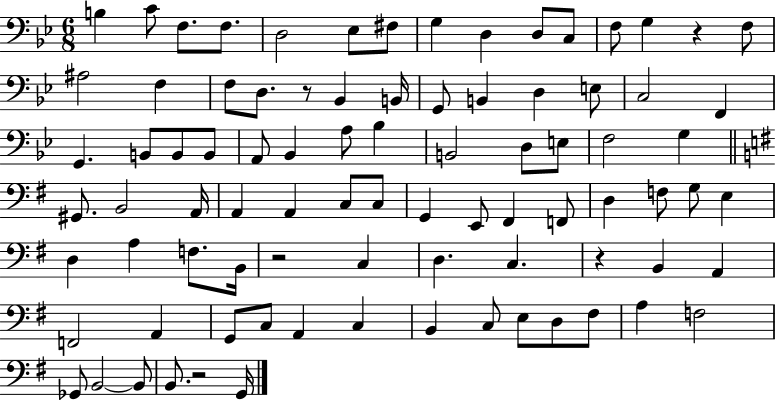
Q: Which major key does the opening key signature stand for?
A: Bb major